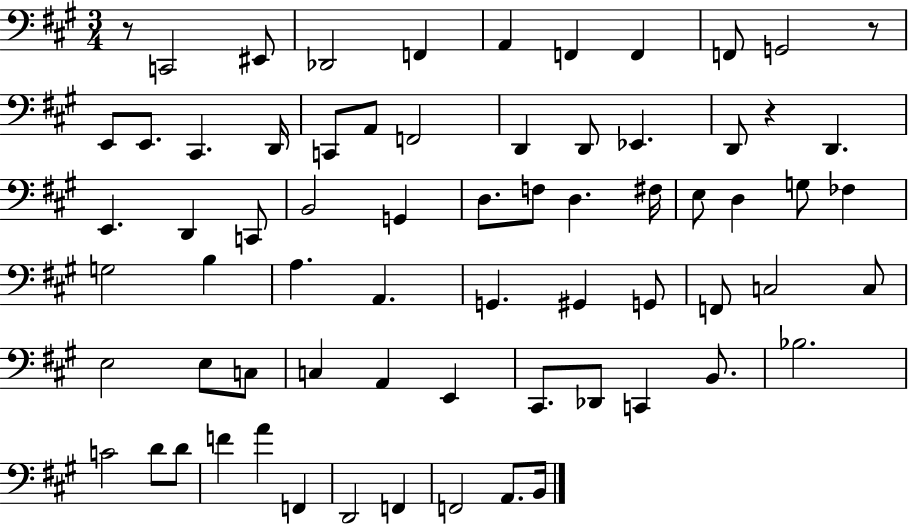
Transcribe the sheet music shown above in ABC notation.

X:1
T:
M:3/4
L:1/8
K:A clef=bass
z =C,,4 ^E,, | _D,,4 =F,,2 | A,,2 =F,,2 =F,,2 | =F,, =G,,4 z |
E,, E,,3/2 C,,3 D,,/2 | =C,, A,, =F,,4 | D,,2 D,, _E,,3 | D,, z2 D,,3 |
E,,3 D,,2 =C,, | B,,4 =G,,2 | D,3/2 =F, D,3 ^F,/2 | E, D,2 =G, _F,2 |
=G,4 B,2 | A,3 A,,3 | =G,,3 ^G,,2 =G,, | =F,, =C,4 =C, |
E,4 E, =C, | =C,2 A,,2 E,,2 | C,,3/2 _D,, =C,,2 B,,3/2 | _B,6 |
=C4 D D | =F2 A2 =F,,2 | D,,4 =F,,2 | =F,,4 A,,3/2 B,,/2 |]